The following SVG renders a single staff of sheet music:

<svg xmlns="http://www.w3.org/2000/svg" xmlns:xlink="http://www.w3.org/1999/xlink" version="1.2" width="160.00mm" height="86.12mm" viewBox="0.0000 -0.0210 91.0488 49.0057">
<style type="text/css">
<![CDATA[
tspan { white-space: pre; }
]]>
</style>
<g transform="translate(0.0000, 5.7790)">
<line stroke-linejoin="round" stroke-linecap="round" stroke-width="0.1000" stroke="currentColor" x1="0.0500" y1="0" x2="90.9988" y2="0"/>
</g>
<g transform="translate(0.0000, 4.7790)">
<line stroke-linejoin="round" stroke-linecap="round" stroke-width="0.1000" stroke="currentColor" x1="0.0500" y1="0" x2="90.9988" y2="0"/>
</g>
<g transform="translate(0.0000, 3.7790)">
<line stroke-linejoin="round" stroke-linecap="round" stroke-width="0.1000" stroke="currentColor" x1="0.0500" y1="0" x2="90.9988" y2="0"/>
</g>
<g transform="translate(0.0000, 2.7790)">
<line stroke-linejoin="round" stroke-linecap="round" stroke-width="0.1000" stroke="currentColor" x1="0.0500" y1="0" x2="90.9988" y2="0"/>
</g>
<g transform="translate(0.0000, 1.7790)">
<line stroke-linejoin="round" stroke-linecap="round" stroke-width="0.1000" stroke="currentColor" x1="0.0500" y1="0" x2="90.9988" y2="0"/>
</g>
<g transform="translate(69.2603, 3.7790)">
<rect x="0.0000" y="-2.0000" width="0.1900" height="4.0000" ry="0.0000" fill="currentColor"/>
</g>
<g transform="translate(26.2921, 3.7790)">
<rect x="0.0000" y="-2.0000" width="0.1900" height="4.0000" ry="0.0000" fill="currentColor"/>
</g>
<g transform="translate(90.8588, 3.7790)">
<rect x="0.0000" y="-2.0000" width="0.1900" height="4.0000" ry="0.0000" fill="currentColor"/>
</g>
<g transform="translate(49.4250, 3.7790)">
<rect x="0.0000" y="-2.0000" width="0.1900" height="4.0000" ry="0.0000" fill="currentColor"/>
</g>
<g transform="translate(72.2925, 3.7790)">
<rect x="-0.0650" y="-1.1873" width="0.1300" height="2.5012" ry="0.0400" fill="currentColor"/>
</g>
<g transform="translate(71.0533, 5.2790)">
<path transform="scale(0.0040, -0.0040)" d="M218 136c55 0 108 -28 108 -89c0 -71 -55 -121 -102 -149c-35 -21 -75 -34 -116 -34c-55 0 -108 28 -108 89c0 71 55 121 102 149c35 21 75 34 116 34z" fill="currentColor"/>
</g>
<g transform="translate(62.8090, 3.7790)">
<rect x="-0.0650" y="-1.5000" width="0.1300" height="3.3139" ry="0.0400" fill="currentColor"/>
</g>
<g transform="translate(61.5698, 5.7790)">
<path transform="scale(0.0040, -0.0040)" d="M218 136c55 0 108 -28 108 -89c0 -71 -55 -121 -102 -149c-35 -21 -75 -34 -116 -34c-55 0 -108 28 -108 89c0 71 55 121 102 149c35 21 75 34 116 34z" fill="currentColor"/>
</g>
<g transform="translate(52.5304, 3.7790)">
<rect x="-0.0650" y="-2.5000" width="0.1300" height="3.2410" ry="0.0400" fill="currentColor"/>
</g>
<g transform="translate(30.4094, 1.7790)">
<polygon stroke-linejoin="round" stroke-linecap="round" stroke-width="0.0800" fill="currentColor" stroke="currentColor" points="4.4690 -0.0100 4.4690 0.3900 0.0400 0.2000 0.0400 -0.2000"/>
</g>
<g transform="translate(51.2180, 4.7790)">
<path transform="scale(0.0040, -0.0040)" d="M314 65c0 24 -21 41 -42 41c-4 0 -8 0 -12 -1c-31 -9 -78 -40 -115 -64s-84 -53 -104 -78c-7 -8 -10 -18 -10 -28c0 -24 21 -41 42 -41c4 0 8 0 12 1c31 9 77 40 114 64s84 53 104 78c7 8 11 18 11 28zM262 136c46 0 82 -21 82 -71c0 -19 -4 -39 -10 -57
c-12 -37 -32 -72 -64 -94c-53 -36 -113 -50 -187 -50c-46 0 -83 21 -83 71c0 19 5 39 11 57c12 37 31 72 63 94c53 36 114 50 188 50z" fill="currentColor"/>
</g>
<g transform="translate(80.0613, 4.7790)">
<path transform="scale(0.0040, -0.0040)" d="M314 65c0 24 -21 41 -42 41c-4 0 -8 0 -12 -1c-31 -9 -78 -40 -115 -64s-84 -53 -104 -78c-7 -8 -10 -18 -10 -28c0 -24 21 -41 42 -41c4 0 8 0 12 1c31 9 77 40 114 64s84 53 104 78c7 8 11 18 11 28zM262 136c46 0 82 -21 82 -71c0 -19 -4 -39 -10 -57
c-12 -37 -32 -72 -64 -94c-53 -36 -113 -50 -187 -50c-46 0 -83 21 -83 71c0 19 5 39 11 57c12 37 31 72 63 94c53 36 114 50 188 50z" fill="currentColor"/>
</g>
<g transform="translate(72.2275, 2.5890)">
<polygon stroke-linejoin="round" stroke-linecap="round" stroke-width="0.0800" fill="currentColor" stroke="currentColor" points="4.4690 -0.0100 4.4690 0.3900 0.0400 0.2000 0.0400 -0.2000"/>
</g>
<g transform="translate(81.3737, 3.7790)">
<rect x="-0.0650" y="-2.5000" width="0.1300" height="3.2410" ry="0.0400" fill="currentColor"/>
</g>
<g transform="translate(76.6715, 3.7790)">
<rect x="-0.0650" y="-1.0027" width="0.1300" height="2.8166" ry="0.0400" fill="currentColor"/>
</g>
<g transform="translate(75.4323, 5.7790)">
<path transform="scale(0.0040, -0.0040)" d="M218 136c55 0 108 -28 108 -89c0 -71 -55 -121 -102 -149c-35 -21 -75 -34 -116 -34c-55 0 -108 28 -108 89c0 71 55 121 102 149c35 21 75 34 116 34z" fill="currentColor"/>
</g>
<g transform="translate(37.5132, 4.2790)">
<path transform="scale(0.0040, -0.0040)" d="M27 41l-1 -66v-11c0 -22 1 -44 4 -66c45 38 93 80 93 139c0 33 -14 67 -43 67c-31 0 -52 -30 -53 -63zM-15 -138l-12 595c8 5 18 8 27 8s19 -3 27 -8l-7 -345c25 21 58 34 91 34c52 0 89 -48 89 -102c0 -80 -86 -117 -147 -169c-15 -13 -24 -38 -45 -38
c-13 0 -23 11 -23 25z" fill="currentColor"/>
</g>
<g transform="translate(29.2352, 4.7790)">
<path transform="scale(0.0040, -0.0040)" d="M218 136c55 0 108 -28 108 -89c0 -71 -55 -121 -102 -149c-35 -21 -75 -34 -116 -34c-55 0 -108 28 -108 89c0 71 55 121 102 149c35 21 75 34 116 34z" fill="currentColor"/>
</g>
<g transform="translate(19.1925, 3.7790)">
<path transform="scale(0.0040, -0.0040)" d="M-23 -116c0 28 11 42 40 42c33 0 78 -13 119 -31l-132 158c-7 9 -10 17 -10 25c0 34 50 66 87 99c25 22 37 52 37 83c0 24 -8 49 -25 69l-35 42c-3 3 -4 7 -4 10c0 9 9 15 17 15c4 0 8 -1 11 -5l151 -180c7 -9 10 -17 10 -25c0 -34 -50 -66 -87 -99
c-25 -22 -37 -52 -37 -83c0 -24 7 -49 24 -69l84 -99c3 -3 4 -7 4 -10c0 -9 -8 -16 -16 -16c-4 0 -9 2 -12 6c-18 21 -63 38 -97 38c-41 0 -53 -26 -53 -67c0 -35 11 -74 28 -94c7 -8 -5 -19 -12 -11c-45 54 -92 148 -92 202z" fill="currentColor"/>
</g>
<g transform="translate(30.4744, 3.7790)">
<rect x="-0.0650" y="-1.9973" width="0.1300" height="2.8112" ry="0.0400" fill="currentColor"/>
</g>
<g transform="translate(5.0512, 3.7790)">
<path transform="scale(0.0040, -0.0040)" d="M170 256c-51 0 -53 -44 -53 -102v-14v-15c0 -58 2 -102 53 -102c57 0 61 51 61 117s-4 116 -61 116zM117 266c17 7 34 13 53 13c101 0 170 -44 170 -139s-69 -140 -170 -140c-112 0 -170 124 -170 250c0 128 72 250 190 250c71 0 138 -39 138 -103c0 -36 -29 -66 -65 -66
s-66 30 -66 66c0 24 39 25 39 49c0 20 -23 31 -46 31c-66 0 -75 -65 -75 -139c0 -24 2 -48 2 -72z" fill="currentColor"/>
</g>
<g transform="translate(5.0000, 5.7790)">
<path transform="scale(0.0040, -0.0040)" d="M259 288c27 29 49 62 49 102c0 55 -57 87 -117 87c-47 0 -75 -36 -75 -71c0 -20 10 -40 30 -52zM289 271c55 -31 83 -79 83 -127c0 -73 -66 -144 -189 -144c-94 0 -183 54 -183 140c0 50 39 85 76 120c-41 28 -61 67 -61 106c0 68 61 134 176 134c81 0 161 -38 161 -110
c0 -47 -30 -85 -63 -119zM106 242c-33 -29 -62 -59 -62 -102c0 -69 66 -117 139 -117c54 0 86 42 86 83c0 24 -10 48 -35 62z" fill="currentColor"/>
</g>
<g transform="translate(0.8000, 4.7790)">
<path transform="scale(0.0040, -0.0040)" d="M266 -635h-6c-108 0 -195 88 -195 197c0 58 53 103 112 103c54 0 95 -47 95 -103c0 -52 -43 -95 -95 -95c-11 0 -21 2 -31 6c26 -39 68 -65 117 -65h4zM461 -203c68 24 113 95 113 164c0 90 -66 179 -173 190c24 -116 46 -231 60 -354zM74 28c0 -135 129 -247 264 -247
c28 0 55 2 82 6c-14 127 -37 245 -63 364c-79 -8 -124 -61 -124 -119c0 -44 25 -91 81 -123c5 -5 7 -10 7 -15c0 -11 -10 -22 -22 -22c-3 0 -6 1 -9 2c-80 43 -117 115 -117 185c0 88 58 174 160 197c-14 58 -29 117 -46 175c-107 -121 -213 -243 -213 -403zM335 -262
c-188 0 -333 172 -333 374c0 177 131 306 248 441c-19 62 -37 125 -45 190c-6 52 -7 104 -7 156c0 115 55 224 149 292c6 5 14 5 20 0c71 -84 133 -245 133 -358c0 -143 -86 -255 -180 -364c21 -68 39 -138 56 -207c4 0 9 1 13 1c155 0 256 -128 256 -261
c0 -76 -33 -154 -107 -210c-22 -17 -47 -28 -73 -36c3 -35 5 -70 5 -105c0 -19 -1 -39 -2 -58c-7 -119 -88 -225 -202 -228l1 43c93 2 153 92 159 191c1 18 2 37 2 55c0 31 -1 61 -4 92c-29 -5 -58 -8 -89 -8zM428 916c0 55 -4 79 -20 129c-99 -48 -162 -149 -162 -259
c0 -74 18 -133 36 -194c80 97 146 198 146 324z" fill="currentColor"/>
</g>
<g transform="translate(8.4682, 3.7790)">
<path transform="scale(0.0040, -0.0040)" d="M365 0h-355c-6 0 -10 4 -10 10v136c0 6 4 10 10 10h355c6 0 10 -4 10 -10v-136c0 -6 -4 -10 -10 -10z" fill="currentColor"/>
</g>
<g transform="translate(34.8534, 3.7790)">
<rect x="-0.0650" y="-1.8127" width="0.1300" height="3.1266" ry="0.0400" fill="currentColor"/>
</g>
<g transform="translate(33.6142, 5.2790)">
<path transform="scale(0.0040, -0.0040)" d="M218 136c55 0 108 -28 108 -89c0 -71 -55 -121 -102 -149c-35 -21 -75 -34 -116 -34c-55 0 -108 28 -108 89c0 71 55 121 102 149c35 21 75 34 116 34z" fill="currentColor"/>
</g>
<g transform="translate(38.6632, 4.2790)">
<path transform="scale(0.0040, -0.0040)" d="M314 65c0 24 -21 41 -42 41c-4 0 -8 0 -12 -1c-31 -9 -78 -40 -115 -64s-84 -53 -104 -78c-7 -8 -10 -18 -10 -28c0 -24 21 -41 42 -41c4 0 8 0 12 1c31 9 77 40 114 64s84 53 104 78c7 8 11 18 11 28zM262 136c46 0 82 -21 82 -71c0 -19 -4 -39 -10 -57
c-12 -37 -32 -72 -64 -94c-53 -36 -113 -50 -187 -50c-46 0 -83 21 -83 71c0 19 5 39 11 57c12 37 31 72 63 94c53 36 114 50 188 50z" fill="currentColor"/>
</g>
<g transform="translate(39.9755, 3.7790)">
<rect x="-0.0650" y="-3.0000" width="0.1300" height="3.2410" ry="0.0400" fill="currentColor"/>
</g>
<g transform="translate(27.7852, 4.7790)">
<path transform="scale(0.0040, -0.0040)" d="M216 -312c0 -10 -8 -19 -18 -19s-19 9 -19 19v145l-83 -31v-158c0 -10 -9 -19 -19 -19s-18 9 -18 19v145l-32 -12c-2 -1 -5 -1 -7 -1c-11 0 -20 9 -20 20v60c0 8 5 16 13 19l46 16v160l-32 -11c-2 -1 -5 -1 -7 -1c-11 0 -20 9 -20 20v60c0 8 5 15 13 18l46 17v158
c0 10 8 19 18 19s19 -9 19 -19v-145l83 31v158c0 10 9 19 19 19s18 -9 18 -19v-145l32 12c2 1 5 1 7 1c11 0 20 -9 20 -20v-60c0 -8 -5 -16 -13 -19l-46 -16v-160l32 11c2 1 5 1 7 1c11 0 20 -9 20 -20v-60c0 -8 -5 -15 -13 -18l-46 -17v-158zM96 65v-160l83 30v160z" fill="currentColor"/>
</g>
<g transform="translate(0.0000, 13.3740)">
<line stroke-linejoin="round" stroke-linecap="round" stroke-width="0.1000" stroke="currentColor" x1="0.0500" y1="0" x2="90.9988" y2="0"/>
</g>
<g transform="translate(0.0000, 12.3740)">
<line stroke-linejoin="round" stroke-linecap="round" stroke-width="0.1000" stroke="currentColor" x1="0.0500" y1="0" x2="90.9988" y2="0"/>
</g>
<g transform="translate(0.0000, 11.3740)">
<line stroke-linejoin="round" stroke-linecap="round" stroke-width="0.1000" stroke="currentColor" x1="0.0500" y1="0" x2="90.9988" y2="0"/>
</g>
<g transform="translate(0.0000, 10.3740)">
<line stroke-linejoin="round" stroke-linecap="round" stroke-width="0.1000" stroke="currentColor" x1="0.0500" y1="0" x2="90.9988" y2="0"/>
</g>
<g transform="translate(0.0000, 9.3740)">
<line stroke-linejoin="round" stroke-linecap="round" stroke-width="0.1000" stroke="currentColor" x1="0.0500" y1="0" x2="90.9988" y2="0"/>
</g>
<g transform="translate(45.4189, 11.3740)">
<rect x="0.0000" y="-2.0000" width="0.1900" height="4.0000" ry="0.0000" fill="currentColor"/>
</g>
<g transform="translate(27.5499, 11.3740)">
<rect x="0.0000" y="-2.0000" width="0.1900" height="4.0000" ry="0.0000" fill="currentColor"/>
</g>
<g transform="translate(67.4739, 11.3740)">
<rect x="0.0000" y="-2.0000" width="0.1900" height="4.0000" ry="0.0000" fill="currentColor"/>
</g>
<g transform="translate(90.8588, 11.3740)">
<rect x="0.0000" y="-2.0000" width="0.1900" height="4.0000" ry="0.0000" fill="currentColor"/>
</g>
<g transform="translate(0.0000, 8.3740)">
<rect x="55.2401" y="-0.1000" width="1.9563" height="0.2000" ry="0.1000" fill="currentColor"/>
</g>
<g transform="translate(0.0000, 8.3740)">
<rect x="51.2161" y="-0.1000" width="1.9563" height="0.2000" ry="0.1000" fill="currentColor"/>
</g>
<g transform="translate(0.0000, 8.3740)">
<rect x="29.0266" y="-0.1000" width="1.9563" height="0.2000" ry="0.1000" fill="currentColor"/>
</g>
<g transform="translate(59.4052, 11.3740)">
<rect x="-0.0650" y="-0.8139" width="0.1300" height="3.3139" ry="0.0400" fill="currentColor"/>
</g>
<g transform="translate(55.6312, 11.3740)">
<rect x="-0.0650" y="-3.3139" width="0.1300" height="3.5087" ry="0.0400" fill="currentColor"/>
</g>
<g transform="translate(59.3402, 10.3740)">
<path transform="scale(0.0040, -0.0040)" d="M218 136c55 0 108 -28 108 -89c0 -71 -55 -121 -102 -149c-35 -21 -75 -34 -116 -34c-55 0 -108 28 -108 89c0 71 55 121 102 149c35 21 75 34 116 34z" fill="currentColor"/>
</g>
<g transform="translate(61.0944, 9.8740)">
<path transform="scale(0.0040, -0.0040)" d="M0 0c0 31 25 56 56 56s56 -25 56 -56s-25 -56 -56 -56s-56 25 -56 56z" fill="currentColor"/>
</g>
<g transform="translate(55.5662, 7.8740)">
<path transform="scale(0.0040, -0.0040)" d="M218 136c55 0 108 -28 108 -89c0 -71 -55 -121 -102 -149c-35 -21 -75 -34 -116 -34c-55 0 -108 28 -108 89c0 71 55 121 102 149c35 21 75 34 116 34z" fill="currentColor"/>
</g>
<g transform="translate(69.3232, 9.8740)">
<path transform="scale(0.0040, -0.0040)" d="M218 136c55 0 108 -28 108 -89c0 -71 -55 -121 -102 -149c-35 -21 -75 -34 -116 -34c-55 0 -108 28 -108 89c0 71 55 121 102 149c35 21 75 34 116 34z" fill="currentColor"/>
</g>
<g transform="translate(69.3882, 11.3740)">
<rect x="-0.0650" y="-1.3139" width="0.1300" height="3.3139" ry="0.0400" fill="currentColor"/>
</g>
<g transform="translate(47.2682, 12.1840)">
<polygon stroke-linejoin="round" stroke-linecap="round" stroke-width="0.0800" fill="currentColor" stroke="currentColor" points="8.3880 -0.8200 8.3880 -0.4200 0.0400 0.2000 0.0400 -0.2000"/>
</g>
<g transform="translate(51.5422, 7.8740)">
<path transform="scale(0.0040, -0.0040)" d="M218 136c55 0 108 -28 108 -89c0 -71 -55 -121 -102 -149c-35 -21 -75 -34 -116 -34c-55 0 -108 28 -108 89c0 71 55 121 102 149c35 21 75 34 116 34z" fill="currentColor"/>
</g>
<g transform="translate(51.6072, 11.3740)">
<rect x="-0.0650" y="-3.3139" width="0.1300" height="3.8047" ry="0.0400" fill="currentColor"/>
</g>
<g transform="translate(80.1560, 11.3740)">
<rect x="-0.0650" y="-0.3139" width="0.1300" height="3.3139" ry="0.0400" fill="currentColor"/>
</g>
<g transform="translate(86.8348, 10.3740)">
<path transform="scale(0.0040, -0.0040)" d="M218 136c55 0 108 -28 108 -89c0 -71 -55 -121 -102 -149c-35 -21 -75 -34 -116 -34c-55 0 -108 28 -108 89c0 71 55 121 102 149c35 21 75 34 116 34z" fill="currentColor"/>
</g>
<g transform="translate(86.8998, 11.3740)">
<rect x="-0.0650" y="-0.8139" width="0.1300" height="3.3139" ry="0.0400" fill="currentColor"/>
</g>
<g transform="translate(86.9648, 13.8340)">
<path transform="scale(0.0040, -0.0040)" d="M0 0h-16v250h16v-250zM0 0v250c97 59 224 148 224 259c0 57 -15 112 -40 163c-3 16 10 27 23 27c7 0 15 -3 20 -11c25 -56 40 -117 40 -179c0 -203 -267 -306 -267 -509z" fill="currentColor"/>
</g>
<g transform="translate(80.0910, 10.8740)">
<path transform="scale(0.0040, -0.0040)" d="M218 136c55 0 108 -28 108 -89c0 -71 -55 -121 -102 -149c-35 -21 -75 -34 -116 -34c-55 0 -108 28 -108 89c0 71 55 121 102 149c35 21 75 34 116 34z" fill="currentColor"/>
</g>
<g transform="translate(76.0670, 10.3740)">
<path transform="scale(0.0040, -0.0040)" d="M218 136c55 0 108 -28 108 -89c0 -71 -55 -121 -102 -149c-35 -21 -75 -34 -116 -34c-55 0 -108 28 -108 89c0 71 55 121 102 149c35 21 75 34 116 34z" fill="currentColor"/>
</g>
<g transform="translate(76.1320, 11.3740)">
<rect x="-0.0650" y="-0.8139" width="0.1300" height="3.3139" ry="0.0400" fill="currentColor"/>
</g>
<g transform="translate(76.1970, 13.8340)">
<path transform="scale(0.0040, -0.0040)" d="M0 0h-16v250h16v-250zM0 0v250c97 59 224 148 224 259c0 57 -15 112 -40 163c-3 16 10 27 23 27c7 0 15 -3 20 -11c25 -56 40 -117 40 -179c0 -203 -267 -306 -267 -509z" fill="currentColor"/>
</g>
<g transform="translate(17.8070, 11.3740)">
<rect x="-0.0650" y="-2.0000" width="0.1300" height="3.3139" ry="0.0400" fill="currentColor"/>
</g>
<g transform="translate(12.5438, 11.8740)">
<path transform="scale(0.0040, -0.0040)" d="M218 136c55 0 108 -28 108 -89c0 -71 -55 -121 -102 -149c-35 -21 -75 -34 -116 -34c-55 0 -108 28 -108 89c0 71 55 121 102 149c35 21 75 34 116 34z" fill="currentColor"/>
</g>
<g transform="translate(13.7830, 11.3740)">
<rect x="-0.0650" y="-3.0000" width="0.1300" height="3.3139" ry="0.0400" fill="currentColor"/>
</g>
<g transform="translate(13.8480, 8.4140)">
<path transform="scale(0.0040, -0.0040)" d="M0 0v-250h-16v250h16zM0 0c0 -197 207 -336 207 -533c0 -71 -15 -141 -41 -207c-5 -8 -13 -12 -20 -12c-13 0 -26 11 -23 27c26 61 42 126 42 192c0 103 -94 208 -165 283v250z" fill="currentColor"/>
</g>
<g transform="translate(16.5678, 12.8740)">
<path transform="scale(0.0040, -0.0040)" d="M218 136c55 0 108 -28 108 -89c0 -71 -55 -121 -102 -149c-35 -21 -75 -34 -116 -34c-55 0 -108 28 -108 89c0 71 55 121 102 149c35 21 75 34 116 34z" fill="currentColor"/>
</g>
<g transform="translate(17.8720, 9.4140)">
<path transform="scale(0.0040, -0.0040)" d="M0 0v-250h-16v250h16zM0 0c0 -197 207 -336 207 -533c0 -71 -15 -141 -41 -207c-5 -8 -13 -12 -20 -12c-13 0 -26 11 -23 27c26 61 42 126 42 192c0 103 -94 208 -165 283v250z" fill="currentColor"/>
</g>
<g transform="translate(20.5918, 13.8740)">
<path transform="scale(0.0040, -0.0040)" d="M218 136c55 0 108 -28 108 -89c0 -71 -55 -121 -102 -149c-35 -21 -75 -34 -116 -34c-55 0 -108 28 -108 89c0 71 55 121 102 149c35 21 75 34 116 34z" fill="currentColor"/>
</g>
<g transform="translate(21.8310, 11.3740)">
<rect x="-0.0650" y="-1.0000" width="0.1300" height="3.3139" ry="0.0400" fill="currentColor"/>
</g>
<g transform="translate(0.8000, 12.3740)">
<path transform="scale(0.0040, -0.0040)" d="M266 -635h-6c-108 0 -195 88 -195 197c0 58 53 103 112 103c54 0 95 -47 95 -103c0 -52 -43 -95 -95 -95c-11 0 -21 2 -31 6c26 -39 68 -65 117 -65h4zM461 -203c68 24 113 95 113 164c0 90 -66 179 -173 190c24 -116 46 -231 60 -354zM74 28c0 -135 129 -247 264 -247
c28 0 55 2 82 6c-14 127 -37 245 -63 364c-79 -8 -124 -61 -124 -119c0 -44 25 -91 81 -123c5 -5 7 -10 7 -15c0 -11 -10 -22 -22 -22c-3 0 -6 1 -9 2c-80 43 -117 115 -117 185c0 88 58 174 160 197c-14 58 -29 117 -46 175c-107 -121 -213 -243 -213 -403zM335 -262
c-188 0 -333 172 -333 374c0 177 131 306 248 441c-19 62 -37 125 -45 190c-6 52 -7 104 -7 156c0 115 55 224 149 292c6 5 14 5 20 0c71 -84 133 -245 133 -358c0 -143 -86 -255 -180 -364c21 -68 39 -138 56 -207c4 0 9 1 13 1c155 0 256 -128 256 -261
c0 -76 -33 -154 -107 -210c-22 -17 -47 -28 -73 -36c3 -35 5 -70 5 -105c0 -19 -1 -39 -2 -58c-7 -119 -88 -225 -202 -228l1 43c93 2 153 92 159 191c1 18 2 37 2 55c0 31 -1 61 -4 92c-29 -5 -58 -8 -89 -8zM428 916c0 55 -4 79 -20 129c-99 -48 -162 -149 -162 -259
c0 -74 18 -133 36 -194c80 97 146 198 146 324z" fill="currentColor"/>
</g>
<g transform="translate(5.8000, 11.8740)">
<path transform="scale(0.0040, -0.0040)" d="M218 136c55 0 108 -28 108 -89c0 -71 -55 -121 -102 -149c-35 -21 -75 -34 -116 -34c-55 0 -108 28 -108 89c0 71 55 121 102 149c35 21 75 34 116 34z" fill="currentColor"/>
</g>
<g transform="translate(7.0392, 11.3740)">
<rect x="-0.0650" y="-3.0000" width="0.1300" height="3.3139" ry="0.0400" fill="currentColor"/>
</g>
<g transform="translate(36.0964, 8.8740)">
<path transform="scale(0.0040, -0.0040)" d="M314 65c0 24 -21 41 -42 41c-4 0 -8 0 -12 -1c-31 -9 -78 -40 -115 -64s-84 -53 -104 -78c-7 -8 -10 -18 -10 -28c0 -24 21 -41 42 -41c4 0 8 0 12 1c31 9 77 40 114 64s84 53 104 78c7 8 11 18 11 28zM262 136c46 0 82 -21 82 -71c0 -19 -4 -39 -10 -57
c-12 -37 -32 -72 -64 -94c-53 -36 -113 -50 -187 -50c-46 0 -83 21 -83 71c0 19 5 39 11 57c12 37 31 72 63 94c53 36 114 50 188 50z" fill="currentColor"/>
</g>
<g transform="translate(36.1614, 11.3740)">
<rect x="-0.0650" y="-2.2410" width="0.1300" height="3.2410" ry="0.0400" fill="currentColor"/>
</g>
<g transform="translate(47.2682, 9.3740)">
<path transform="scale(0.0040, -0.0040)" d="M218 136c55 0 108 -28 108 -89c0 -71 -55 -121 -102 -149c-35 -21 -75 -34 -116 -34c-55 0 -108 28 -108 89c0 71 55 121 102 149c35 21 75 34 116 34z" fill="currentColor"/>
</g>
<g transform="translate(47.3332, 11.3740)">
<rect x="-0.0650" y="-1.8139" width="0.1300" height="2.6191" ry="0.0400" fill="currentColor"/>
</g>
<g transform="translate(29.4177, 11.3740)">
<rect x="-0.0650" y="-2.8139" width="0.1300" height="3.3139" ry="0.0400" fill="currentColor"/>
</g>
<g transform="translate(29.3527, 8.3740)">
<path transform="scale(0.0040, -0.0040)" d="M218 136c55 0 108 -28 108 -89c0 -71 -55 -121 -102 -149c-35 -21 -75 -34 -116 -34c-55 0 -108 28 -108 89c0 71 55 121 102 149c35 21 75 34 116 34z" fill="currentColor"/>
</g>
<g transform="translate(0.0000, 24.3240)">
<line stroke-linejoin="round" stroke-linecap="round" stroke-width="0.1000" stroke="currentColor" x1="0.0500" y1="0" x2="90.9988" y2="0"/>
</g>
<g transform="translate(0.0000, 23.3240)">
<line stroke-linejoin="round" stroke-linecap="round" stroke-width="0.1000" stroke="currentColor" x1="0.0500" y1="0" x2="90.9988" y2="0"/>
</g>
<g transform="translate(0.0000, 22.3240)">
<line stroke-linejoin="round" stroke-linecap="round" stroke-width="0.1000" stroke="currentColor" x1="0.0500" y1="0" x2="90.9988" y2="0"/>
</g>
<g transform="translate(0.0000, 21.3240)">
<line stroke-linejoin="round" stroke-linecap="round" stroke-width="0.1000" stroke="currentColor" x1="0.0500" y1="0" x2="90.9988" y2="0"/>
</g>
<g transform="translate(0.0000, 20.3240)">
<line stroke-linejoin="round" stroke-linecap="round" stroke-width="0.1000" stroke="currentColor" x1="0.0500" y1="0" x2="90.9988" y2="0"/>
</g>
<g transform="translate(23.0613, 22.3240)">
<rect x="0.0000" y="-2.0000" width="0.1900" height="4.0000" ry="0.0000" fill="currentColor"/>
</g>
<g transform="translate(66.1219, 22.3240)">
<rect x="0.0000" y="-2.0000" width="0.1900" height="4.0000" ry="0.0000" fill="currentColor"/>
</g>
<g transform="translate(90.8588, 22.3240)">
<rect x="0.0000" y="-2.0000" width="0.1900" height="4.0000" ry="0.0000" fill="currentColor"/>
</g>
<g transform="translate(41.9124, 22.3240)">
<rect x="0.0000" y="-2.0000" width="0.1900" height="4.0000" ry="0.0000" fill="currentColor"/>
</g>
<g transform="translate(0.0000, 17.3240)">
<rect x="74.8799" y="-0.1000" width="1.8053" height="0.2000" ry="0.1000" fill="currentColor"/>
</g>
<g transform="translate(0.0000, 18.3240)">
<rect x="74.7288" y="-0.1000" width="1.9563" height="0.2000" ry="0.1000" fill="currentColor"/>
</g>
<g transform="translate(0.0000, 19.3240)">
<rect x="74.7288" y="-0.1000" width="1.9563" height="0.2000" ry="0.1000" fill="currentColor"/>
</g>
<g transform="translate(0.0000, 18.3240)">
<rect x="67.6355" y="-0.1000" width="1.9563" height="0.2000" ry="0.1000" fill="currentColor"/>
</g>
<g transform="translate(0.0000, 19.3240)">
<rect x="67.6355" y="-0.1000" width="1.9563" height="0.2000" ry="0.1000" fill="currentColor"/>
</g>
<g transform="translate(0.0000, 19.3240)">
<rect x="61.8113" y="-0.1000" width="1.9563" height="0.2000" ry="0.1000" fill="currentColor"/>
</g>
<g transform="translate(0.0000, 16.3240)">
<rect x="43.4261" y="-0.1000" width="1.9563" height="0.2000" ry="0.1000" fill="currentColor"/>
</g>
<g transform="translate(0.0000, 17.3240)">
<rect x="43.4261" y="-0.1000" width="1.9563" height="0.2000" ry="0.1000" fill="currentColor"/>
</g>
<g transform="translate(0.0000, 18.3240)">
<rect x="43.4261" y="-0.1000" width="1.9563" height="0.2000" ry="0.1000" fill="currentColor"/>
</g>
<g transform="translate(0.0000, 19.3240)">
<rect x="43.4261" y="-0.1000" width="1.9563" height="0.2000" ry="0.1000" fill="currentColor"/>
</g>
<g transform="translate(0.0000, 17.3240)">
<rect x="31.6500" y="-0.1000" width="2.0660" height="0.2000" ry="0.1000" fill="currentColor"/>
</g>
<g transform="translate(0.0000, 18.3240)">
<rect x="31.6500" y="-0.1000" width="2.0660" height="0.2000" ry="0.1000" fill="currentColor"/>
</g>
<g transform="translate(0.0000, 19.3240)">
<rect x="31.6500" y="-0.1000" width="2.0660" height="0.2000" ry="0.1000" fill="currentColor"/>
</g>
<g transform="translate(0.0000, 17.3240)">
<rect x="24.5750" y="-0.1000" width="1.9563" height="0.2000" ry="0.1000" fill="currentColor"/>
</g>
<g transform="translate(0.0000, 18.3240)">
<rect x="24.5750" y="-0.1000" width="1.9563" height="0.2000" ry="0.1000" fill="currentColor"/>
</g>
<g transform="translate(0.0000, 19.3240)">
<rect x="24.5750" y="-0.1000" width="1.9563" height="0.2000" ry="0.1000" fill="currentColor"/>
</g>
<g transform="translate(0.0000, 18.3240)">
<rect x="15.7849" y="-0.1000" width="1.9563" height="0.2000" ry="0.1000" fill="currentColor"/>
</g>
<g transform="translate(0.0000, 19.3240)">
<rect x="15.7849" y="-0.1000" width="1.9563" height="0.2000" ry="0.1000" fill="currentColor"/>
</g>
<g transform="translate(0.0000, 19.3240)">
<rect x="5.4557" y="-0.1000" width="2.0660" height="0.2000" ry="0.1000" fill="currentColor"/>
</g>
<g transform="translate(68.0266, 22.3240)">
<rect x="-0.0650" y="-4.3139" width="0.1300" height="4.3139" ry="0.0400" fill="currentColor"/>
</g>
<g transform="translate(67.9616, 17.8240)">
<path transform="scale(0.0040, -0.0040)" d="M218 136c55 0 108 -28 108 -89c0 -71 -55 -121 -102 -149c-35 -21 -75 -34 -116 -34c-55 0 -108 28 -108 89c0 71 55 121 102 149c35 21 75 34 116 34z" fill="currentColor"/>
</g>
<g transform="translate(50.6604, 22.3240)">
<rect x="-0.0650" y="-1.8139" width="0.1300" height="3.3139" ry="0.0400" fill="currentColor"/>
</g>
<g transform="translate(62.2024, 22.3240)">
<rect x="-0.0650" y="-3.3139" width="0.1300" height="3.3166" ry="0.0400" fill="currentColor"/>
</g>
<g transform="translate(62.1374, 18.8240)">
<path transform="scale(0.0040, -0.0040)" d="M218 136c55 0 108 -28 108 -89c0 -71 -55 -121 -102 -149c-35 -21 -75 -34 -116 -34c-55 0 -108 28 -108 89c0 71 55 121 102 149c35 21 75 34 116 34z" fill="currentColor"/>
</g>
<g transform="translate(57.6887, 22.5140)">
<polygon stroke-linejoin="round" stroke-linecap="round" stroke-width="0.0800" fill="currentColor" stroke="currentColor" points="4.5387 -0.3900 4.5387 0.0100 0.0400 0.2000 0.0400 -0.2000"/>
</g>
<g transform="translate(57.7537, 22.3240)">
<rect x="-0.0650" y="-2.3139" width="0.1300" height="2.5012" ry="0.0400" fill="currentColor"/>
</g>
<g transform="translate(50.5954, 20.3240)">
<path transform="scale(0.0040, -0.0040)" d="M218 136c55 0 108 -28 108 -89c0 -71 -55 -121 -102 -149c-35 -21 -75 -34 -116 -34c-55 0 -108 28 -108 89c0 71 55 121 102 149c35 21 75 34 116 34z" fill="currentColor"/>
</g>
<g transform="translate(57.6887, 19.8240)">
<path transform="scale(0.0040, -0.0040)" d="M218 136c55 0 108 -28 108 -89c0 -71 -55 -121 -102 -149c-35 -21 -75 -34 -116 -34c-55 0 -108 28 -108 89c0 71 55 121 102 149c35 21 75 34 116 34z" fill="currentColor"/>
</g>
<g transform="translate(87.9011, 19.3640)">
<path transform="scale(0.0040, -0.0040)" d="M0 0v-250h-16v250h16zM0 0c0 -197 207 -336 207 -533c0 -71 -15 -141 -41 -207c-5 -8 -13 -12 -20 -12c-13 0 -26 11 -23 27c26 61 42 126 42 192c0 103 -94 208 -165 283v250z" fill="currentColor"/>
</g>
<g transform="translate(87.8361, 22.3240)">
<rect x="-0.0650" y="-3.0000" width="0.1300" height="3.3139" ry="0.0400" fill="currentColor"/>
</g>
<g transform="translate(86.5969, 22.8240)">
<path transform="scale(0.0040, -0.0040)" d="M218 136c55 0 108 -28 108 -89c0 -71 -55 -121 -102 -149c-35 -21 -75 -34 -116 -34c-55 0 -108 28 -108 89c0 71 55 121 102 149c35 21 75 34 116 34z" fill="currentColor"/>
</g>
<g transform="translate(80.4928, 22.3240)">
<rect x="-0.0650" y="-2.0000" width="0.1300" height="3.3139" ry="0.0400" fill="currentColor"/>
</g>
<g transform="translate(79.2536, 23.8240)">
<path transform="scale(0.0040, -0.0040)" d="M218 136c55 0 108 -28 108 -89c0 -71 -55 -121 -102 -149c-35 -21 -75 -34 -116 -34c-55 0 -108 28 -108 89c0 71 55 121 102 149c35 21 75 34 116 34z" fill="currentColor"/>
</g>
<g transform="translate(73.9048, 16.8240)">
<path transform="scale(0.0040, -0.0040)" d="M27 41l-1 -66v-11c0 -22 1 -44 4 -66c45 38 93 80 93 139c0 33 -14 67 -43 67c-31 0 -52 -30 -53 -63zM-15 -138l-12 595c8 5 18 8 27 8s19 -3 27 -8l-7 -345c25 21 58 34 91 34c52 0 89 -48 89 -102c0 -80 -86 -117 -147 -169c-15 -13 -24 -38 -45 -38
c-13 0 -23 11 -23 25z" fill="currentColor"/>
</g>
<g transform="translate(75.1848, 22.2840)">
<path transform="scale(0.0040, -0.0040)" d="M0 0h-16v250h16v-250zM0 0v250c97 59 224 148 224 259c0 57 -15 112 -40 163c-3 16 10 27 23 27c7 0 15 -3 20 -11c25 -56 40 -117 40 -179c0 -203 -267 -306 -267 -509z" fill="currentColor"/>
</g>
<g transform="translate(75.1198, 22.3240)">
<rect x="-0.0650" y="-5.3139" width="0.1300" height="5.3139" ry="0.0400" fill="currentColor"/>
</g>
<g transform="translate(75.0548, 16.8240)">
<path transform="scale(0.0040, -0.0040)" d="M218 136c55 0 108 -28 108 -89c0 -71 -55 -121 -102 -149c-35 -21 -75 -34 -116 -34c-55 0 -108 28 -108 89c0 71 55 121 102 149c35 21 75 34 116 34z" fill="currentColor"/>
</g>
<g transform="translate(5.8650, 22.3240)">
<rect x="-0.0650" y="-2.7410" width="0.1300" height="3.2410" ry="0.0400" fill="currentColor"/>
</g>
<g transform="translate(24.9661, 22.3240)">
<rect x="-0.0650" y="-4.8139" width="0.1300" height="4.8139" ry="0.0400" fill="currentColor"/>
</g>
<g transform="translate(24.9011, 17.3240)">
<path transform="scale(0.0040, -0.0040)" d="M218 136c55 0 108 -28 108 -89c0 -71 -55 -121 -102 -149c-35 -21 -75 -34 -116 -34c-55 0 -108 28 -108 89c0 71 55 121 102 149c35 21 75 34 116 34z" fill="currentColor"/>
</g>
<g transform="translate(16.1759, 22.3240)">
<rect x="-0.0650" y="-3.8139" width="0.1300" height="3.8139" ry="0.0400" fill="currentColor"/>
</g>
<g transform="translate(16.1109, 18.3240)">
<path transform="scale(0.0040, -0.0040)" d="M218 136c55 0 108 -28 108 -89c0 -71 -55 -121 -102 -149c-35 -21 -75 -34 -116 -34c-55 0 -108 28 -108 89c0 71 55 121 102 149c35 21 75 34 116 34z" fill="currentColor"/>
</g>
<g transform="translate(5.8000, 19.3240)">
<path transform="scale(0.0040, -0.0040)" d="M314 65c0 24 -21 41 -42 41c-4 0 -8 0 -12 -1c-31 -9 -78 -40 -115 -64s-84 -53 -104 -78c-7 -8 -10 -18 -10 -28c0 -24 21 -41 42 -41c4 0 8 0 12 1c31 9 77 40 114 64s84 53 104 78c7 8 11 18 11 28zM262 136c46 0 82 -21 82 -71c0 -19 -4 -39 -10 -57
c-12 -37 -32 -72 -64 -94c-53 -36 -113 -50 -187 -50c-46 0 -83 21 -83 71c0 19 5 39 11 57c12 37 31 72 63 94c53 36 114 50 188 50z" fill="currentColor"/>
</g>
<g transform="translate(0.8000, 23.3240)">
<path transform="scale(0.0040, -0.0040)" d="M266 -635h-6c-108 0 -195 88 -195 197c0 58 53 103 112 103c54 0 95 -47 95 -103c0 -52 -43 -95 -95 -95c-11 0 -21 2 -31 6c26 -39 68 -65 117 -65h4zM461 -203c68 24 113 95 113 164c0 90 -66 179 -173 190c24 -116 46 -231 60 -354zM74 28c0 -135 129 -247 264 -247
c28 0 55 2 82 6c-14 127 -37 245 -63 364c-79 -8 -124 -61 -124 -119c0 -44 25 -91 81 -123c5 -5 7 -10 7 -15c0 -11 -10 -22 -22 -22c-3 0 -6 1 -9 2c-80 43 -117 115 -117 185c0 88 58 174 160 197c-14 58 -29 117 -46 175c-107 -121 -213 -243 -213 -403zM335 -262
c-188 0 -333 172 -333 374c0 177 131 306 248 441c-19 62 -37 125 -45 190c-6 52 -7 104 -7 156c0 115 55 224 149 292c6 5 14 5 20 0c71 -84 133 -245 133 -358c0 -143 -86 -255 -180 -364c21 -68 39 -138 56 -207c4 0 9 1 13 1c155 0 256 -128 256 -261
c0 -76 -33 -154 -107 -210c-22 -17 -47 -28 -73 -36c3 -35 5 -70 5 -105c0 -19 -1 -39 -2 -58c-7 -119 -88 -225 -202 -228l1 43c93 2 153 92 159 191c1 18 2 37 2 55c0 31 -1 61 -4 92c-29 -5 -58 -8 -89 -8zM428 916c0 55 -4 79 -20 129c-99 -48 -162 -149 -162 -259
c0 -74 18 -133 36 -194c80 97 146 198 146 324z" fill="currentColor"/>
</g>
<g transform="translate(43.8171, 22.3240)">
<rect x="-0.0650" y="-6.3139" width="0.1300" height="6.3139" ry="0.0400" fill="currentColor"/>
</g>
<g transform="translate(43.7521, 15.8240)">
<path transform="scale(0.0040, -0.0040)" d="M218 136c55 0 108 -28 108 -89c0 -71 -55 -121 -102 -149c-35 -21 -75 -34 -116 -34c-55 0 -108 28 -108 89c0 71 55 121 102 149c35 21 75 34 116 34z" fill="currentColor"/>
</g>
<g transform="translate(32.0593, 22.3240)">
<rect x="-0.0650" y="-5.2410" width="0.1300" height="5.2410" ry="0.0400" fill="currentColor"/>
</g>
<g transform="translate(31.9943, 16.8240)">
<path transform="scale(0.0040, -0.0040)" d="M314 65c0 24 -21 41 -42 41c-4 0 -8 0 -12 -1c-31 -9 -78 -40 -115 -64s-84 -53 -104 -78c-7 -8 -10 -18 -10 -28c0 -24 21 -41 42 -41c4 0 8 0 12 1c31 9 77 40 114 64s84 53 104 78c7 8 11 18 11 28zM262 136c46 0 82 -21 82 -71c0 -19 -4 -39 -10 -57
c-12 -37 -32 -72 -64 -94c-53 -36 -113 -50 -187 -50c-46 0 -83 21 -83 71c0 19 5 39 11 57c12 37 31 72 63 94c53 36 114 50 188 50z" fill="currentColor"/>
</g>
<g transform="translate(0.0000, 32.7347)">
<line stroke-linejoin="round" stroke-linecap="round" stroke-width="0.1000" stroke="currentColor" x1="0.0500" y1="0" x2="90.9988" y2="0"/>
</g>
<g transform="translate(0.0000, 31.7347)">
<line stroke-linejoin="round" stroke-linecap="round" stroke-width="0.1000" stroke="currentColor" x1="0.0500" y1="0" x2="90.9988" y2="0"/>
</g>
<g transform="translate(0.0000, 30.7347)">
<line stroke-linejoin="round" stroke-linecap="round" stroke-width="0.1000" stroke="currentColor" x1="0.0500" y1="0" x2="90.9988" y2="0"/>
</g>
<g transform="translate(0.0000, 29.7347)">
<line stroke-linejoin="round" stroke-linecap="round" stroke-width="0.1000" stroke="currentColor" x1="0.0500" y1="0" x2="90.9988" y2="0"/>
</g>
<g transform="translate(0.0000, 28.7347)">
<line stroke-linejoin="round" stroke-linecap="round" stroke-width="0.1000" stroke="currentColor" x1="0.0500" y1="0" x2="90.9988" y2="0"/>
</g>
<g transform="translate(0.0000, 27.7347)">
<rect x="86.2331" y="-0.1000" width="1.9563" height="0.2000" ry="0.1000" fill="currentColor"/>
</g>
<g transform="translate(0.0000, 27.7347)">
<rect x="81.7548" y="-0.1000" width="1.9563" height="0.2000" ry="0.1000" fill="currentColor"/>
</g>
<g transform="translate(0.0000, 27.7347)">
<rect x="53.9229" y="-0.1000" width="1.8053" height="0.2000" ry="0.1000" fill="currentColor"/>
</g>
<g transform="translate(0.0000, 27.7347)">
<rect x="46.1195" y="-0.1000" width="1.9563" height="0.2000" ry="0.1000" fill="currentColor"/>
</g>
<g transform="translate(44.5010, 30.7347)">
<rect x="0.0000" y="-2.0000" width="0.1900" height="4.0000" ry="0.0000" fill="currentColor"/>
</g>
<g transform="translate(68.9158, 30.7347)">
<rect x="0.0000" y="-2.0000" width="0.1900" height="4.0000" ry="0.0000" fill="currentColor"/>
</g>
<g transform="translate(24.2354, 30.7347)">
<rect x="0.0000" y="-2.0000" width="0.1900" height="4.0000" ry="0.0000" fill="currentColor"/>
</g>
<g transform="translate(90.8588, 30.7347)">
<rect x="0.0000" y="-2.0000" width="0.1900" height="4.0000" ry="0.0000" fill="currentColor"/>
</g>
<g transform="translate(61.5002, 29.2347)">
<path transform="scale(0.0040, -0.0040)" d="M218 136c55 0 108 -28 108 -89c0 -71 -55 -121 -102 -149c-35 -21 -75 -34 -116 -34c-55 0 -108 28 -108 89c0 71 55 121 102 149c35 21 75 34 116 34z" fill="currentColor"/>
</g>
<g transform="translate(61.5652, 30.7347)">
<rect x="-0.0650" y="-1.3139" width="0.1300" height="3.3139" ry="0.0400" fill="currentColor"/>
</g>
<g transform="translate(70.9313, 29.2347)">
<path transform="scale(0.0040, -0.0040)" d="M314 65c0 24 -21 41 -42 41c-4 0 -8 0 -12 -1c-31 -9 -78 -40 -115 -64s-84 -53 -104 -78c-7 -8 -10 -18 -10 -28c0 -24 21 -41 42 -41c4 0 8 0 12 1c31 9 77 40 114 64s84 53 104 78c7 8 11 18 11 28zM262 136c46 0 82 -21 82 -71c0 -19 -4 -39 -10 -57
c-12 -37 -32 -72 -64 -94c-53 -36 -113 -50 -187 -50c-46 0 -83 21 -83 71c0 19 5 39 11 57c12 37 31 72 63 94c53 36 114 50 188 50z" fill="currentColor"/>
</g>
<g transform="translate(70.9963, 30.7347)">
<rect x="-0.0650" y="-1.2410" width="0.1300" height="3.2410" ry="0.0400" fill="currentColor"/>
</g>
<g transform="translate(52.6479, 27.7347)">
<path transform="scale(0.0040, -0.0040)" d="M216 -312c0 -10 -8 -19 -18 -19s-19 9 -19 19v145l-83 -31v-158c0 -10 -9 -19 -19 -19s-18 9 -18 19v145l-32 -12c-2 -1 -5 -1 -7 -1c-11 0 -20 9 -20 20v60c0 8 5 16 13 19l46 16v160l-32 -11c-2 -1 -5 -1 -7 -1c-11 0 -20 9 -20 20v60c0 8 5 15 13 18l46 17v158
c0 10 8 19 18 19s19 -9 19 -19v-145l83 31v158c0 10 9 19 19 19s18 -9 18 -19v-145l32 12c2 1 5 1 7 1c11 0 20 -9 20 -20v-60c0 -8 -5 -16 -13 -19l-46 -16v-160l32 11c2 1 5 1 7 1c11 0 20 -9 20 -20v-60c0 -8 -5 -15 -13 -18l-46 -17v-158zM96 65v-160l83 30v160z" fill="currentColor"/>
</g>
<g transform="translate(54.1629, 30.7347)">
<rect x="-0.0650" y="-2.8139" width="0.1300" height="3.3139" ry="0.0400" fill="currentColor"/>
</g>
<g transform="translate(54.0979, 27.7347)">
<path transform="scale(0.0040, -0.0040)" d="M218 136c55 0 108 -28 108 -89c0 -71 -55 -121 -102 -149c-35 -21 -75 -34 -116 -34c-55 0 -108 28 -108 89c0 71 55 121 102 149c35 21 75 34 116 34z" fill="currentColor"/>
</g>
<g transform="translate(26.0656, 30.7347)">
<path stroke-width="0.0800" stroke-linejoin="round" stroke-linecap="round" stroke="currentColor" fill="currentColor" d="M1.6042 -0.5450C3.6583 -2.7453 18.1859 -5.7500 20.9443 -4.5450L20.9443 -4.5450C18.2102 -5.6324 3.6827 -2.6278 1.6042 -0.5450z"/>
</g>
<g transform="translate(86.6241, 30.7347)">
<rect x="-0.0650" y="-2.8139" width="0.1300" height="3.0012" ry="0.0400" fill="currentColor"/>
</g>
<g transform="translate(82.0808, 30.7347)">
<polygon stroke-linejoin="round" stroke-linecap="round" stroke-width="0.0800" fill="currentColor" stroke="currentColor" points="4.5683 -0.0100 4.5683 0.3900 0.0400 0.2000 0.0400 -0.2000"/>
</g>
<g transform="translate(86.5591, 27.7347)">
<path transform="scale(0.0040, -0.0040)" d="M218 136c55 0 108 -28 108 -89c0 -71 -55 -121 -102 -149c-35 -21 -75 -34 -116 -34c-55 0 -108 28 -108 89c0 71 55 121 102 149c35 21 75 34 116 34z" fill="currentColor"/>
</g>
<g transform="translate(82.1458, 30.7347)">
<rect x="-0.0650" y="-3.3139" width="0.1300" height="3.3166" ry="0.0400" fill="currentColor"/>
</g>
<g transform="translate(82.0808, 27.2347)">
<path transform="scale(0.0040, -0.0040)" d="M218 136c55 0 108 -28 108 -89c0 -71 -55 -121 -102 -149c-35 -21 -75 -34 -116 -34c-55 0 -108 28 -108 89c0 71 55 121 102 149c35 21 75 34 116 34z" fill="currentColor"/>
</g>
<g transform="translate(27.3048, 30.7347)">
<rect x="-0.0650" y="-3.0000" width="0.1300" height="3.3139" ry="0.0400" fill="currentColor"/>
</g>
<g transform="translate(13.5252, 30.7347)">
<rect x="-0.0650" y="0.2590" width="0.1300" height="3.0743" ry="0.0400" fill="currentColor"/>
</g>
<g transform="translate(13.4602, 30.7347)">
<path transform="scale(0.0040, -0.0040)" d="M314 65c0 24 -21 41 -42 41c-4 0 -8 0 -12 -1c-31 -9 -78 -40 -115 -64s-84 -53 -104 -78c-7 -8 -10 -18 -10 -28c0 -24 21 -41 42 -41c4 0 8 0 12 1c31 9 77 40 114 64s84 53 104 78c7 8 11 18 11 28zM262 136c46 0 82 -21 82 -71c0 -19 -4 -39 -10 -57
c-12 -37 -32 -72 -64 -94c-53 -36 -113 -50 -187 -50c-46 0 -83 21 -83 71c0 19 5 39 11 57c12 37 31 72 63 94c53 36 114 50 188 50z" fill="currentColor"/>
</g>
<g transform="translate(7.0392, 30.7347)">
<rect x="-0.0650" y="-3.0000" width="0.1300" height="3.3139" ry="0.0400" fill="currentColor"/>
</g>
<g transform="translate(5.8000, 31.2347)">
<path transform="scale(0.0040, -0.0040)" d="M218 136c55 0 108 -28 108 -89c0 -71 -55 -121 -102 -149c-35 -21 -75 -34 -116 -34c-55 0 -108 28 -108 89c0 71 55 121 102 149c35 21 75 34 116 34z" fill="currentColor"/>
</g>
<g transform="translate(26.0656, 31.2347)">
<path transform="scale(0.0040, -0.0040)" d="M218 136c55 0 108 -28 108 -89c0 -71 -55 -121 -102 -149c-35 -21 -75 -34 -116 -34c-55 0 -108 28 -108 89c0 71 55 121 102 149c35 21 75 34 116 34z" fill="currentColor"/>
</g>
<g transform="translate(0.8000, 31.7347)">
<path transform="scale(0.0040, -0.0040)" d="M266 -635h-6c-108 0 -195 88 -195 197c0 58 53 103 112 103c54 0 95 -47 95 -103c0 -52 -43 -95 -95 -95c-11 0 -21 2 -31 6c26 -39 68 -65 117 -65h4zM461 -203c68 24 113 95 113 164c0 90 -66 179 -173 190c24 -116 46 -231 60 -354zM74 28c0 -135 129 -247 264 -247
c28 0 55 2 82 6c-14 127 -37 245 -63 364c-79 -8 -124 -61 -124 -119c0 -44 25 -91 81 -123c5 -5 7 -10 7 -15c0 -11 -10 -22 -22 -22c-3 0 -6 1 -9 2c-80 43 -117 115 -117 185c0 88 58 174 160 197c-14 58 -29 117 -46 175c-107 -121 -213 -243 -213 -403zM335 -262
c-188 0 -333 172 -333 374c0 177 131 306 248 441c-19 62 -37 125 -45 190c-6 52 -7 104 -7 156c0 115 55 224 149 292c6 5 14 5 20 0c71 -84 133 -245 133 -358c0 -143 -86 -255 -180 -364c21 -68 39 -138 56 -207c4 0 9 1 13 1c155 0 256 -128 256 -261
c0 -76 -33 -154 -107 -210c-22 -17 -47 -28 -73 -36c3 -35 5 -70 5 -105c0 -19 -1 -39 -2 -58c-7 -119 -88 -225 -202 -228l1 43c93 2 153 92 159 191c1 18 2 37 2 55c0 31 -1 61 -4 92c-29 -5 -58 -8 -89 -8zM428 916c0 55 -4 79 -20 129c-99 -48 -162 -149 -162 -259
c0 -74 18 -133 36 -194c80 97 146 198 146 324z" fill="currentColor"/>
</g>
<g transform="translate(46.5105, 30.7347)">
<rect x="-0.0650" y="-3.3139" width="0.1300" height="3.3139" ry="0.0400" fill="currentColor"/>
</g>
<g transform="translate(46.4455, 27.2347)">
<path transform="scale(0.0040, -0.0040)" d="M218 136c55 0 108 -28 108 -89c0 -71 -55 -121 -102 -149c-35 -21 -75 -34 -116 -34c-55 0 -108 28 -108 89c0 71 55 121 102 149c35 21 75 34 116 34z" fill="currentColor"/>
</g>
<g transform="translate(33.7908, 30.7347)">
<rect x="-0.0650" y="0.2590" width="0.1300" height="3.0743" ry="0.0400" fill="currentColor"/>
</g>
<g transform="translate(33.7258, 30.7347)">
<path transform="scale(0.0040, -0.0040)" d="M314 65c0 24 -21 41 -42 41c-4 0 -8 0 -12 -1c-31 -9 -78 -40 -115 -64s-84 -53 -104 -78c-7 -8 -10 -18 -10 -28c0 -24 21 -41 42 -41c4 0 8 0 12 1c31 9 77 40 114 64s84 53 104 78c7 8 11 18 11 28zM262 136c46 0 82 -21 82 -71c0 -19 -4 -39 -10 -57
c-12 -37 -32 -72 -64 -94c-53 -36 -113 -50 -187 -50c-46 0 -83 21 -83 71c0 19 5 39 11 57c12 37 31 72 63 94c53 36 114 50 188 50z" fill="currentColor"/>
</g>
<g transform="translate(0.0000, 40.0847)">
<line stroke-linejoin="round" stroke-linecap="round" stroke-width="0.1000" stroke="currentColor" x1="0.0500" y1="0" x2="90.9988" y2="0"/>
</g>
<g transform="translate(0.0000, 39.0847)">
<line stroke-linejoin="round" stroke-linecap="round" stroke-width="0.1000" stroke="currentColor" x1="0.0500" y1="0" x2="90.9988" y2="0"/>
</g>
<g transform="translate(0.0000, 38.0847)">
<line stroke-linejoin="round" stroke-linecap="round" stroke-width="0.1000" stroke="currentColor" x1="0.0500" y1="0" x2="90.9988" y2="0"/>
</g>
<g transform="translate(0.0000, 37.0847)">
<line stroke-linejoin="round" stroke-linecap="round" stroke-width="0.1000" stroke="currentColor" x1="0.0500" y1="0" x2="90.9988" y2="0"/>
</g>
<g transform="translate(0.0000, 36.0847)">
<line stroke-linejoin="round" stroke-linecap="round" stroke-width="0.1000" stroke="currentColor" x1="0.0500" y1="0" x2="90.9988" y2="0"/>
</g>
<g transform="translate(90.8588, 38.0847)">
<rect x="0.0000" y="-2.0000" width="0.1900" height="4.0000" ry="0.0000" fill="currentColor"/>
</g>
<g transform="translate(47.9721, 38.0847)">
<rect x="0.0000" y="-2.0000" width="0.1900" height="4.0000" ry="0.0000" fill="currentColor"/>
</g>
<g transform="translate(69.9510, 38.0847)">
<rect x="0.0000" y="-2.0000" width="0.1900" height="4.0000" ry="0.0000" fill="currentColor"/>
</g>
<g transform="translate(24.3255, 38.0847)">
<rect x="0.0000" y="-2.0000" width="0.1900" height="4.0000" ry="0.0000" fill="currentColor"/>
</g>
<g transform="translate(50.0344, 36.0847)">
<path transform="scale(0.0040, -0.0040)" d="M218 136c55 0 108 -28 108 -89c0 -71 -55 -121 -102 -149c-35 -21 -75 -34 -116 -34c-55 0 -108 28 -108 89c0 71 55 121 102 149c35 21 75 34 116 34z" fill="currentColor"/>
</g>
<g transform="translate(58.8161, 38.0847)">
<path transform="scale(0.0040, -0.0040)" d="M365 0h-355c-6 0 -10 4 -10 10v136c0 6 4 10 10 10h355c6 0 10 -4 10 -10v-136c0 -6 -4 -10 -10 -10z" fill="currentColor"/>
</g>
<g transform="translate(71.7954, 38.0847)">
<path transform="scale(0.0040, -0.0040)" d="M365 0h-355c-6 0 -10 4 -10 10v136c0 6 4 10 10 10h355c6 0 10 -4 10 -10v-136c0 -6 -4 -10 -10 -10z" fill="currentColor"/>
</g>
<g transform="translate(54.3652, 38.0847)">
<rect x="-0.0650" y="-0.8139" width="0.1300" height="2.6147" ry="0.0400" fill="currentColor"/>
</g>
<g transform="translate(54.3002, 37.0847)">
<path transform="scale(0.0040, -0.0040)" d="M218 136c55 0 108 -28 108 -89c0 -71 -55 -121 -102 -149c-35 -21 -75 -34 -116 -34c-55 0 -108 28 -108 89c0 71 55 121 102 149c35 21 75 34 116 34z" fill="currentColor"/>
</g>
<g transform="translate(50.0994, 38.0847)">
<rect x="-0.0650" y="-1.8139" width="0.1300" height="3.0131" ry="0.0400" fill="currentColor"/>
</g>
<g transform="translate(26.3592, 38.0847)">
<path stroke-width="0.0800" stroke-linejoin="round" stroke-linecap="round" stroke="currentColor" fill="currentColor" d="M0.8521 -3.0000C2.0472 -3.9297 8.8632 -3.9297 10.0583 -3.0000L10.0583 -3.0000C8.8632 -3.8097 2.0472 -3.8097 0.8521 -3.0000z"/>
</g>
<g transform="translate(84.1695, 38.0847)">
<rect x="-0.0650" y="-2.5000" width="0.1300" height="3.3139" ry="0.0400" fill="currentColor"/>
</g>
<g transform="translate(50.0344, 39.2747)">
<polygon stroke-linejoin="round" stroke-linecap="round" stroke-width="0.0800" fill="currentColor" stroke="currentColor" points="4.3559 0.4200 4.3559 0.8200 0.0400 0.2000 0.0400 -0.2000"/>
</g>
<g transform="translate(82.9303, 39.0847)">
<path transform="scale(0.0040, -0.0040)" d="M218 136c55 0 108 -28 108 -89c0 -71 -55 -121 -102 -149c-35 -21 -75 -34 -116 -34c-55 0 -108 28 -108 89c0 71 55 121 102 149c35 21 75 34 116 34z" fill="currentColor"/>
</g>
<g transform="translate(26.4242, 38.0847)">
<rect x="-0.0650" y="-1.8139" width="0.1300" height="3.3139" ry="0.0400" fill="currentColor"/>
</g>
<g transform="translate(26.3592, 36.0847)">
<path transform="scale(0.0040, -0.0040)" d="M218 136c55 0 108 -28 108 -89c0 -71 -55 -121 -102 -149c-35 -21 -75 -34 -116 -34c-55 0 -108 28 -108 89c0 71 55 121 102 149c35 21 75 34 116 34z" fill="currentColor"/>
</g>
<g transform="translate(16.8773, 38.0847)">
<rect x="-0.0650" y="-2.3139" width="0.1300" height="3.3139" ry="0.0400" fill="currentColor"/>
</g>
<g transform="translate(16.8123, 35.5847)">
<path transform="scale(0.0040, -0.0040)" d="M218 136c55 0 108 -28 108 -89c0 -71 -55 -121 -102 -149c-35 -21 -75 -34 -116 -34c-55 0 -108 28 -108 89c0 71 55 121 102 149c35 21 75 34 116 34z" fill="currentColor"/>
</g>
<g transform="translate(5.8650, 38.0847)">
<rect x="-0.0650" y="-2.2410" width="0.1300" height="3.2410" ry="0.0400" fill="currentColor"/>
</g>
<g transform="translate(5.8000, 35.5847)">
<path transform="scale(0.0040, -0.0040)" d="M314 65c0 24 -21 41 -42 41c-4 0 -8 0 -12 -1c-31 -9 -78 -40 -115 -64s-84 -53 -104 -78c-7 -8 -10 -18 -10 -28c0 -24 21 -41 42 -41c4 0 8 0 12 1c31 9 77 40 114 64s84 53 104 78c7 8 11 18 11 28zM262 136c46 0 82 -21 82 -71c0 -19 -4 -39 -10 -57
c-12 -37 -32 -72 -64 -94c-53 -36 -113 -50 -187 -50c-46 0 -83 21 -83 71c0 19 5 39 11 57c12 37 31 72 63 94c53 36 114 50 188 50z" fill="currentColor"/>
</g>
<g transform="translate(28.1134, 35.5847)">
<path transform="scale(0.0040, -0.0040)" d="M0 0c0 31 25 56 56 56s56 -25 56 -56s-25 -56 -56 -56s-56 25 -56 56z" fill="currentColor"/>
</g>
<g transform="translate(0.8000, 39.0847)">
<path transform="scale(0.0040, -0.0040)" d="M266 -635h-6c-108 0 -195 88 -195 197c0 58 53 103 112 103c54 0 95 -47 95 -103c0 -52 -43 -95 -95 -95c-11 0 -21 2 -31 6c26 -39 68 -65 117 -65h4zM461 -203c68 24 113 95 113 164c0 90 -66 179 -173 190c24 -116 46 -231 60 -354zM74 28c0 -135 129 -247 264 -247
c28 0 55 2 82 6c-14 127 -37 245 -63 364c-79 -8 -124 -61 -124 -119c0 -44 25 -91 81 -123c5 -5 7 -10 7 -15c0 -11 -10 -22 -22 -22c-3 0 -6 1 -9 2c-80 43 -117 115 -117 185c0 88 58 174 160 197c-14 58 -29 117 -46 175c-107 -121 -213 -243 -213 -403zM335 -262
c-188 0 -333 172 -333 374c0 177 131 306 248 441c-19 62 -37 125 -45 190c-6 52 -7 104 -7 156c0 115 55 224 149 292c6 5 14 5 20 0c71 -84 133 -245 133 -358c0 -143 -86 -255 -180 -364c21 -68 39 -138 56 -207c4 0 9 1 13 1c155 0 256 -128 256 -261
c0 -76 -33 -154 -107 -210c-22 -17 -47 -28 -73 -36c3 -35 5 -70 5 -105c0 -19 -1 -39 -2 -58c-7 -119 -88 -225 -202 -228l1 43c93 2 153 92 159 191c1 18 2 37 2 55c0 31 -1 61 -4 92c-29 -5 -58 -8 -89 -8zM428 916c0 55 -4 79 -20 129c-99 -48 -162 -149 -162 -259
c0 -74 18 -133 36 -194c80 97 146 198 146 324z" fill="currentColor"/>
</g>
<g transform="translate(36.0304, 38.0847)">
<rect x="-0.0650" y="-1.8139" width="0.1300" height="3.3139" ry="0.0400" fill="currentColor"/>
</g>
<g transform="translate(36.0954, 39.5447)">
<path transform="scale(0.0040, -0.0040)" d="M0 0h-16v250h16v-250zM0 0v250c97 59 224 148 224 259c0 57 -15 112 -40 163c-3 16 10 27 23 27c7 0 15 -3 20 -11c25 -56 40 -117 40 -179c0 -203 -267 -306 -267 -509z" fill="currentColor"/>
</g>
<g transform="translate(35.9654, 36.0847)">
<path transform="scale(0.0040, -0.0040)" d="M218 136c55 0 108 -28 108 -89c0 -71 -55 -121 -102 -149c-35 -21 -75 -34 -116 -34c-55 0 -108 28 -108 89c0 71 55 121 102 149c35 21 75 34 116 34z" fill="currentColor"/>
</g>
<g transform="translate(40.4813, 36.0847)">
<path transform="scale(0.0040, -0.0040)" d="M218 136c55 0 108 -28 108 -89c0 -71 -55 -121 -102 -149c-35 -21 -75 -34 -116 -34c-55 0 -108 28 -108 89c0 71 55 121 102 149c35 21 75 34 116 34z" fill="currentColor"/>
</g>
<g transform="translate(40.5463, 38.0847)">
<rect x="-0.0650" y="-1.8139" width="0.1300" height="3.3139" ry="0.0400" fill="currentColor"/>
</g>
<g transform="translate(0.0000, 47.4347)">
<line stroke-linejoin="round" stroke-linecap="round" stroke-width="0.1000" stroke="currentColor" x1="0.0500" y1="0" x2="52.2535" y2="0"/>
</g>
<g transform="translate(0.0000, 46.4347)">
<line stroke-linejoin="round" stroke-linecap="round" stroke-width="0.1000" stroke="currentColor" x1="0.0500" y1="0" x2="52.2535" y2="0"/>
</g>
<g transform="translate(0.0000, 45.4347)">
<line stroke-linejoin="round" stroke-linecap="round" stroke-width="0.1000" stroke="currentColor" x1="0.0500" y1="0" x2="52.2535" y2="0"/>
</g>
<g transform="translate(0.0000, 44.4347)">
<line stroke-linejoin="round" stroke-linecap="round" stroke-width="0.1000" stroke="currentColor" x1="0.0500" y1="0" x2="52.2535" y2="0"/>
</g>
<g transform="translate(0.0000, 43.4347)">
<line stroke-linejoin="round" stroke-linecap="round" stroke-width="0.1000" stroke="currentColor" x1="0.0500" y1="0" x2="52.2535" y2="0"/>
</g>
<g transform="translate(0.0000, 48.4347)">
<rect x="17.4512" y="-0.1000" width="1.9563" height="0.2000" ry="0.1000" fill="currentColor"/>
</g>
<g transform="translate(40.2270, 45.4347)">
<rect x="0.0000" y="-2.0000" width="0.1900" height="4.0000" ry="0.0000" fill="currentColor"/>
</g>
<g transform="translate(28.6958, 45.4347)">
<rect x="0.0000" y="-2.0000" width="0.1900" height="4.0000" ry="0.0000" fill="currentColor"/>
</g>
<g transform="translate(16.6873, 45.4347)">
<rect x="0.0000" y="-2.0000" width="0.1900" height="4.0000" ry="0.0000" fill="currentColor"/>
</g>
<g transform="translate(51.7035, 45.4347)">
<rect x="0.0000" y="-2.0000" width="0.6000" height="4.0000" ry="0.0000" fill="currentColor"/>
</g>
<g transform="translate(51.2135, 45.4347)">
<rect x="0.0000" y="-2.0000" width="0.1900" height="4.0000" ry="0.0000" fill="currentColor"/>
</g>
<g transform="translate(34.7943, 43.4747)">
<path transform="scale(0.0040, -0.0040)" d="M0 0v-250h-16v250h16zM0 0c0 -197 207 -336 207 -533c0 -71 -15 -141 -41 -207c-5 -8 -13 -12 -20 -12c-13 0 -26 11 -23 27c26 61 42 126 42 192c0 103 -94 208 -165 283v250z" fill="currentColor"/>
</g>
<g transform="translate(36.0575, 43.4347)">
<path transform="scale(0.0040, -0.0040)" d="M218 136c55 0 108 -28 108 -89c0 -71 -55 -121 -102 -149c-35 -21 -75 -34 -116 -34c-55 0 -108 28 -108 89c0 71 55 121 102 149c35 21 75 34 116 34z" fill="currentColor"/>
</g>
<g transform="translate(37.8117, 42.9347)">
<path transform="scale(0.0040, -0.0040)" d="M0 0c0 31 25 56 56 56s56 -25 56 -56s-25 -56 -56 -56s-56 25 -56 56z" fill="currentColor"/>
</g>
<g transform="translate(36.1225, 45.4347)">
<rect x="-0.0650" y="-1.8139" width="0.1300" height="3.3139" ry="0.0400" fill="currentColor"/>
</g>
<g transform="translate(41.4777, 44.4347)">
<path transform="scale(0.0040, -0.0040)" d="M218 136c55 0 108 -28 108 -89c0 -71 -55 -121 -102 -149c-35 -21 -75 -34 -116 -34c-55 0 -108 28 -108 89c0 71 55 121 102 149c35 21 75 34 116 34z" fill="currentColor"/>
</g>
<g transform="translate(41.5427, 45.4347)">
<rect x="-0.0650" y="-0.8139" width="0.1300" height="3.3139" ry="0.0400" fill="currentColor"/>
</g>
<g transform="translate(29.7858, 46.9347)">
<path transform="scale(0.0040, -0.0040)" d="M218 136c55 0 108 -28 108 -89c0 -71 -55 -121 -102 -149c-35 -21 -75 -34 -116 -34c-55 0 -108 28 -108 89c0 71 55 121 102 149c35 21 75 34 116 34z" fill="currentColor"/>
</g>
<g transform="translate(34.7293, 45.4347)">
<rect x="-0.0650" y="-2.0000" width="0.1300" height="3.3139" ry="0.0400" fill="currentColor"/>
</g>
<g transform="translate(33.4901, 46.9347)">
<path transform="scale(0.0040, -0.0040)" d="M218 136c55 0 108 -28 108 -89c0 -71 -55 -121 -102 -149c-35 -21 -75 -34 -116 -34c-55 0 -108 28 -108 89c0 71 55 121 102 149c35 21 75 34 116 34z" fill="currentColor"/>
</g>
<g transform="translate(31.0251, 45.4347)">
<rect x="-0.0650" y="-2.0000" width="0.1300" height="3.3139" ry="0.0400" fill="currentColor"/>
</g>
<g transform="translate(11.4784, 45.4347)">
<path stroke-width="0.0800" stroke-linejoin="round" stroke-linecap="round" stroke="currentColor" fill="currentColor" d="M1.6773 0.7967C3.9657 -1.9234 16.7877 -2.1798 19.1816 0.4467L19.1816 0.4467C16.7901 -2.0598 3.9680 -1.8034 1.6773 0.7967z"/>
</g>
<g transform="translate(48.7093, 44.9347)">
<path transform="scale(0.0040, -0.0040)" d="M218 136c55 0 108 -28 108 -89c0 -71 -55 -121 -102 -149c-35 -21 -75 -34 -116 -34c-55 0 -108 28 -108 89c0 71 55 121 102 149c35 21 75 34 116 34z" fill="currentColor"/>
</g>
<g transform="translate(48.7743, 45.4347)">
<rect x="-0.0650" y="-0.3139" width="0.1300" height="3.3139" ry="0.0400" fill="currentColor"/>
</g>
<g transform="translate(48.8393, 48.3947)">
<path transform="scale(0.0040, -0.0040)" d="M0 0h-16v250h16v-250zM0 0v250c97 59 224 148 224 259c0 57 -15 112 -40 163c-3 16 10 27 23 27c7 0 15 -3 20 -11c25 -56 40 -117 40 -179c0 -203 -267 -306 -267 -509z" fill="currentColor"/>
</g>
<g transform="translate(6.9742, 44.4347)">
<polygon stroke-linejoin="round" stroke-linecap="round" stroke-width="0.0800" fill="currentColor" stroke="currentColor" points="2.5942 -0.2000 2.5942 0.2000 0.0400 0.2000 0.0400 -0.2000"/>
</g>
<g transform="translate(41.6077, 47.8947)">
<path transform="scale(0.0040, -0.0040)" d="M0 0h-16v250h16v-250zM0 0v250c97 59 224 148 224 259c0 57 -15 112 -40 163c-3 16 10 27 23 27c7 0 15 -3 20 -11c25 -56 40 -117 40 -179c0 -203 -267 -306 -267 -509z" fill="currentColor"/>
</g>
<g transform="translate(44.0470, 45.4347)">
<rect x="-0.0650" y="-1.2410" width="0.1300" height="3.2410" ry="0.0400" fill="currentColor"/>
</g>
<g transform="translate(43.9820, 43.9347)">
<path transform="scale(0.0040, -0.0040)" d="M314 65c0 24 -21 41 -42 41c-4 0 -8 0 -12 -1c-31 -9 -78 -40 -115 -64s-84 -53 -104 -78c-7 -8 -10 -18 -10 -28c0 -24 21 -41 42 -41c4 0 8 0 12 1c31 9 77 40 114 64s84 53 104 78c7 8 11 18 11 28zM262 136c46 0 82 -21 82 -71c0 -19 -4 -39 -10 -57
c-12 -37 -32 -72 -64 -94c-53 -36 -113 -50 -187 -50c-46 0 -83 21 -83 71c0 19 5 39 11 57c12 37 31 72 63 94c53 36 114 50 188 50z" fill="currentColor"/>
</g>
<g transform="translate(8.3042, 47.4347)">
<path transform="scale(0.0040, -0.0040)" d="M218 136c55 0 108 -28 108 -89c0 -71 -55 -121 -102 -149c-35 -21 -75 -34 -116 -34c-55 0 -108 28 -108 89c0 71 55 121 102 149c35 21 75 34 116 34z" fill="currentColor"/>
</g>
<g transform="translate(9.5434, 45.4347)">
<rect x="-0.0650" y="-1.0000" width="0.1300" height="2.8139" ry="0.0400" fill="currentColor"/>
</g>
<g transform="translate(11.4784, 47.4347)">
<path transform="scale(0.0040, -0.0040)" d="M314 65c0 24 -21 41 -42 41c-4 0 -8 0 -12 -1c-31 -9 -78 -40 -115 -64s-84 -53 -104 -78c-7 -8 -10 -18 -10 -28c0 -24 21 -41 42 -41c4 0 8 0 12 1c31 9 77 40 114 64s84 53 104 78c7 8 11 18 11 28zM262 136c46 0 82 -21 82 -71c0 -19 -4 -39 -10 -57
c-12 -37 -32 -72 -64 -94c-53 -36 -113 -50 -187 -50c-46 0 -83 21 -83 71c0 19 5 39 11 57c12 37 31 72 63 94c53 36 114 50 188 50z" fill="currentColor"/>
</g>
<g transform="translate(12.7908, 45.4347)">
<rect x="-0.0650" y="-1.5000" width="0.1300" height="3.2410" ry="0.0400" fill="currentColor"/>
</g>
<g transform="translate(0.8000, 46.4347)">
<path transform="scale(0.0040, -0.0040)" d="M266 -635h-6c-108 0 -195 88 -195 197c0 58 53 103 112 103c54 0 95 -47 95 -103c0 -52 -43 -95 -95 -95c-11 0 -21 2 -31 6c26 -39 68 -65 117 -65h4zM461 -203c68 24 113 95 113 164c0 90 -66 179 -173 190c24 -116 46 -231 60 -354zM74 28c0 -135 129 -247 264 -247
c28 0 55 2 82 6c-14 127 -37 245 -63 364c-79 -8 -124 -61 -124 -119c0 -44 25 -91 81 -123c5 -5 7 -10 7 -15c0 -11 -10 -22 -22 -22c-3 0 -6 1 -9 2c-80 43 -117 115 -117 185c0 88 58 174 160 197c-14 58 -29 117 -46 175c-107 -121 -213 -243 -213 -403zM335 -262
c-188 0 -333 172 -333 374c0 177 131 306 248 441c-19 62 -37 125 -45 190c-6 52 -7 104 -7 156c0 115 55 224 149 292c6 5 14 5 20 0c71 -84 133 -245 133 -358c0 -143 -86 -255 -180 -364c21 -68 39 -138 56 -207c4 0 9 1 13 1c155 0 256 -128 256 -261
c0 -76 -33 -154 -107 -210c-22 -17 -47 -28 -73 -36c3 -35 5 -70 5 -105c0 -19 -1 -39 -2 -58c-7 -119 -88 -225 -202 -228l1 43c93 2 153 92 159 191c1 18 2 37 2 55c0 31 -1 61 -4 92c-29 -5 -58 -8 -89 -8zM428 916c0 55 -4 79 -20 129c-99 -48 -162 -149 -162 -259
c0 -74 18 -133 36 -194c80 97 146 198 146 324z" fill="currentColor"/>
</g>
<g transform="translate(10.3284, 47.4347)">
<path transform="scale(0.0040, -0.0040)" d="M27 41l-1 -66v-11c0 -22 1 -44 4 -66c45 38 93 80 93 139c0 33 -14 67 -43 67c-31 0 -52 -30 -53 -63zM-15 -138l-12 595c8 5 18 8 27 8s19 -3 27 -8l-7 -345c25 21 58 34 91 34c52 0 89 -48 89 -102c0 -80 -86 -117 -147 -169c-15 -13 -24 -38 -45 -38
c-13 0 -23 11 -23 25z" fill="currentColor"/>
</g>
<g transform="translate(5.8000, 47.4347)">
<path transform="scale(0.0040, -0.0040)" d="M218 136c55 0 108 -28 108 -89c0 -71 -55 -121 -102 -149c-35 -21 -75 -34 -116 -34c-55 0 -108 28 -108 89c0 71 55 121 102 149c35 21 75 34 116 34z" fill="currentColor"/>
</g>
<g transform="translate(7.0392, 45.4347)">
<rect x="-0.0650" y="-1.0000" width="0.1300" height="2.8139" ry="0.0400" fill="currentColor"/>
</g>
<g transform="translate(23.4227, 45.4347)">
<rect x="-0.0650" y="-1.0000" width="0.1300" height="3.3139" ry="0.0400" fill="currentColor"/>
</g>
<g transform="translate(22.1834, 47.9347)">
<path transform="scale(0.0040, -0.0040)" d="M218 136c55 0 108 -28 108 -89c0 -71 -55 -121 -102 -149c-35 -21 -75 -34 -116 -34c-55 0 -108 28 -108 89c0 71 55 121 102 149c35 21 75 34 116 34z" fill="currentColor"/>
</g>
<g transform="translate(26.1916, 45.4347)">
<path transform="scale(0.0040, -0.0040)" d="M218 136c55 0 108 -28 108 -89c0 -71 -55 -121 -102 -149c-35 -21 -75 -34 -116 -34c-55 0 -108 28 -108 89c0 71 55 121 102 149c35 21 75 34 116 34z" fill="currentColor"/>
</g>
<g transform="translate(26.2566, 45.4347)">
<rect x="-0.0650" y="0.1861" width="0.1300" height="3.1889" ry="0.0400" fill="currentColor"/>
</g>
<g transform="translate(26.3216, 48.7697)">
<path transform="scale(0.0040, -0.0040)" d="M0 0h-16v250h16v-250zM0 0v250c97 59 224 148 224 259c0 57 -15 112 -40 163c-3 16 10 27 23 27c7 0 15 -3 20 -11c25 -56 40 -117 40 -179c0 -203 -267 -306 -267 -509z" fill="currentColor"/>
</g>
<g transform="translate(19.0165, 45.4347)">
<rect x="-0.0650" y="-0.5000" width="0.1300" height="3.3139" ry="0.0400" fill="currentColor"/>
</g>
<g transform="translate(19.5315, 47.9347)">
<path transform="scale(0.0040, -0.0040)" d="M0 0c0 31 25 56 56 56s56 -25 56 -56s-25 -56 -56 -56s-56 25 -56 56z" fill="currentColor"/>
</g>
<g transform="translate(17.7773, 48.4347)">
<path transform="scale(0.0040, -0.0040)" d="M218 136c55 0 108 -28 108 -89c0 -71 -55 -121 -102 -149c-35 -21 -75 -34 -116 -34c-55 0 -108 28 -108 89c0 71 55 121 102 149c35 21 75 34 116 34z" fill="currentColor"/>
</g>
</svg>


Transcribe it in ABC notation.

X:1
T:
M:6/8
L:1/8
K:C
z4 z2 | ^G F _A4 | G4 E2 | F E G4 |
A2 A F D2 | a2 g4 | f b b d3 | e2 d c2 d |
a4 c'2 | e'2 f'4 | a'2 f2 g b | d'2 _f' =F2 A |
A2 B4 | (A2 B4 | b2) ^a2 e2 | e4 b a |
g4 g2 | f3- f f2 | f d z4 | z4 G2 |
E E (_E4 | C3 D2 B | F2) F f3 | d e4 c |]